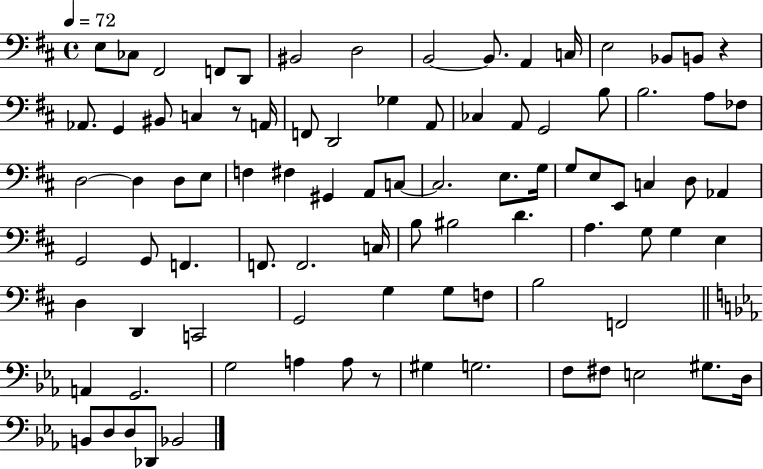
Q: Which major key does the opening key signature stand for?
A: D major